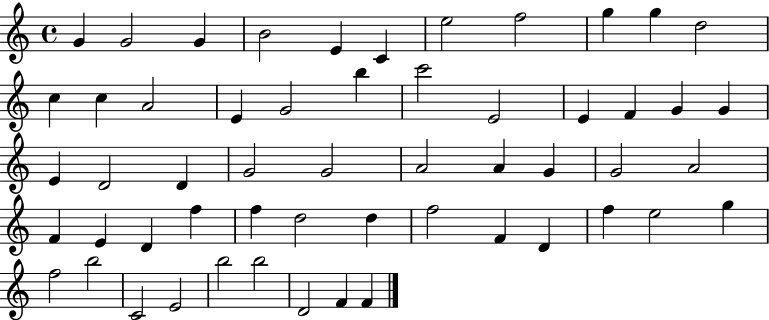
G4/q G4/h G4/q B4/h E4/q C4/q E5/h F5/h G5/q G5/q D5/h C5/q C5/q A4/h E4/q G4/h B5/q C6/h E4/h E4/q F4/q G4/q G4/q E4/q D4/h D4/q G4/h G4/h A4/h A4/q G4/q G4/h A4/h F4/q E4/q D4/q F5/q F5/q D5/h D5/q F5/h F4/q D4/q F5/q E5/h G5/q F5/h B5/h C4/h E4/h B5/h B5/h D4/h F4/q F4/q